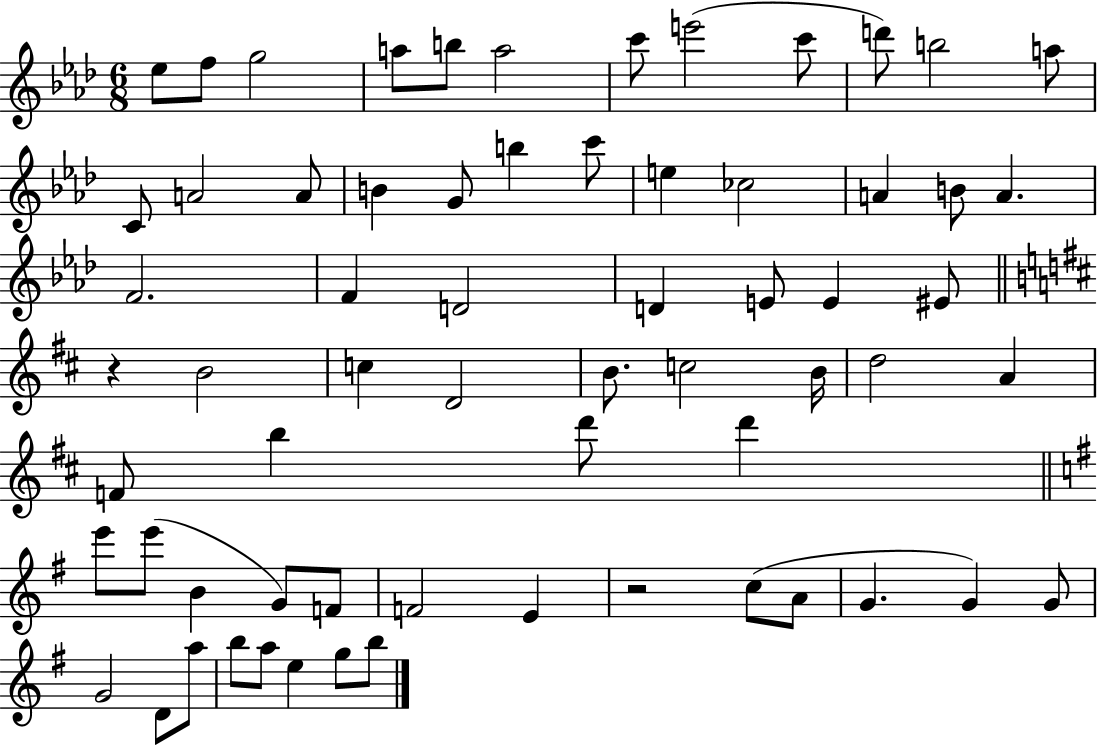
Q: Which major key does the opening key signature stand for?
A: Ab major